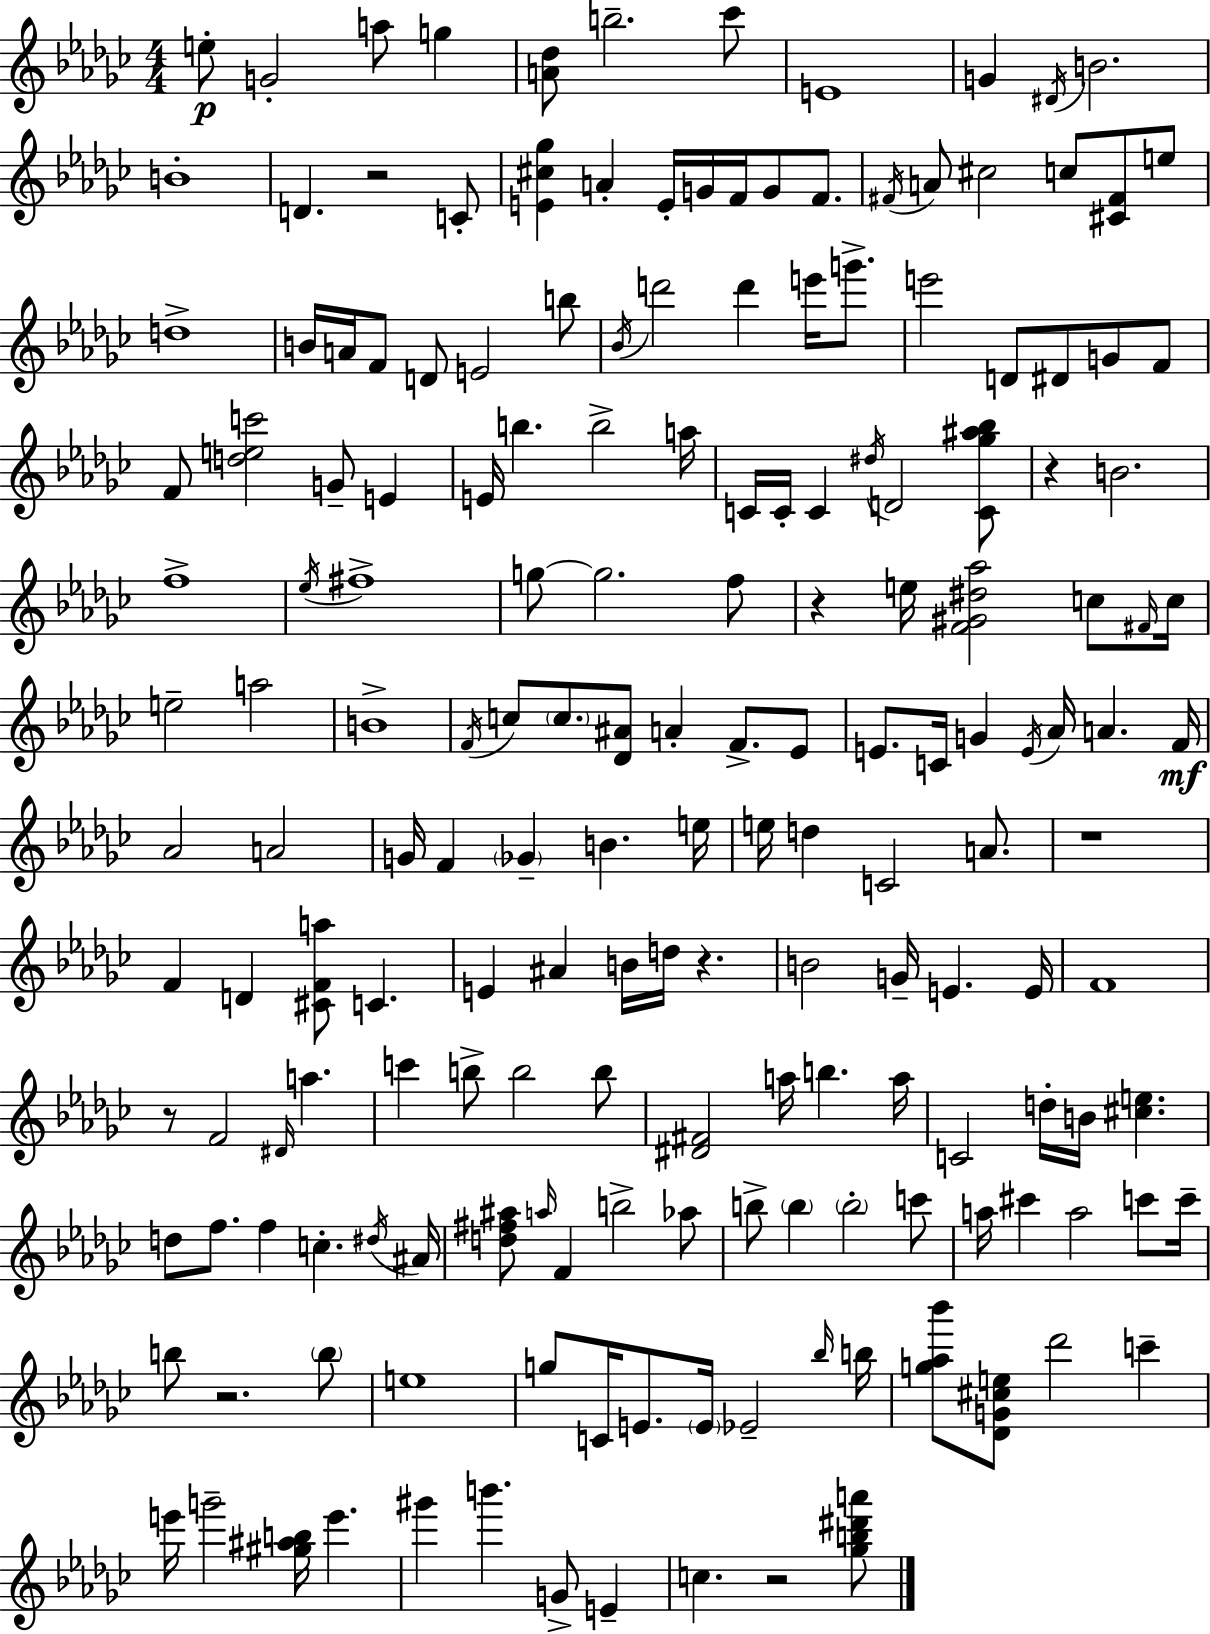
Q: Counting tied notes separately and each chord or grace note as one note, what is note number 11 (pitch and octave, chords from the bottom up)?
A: B4